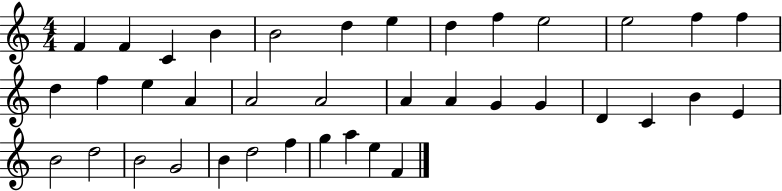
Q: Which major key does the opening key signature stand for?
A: C major